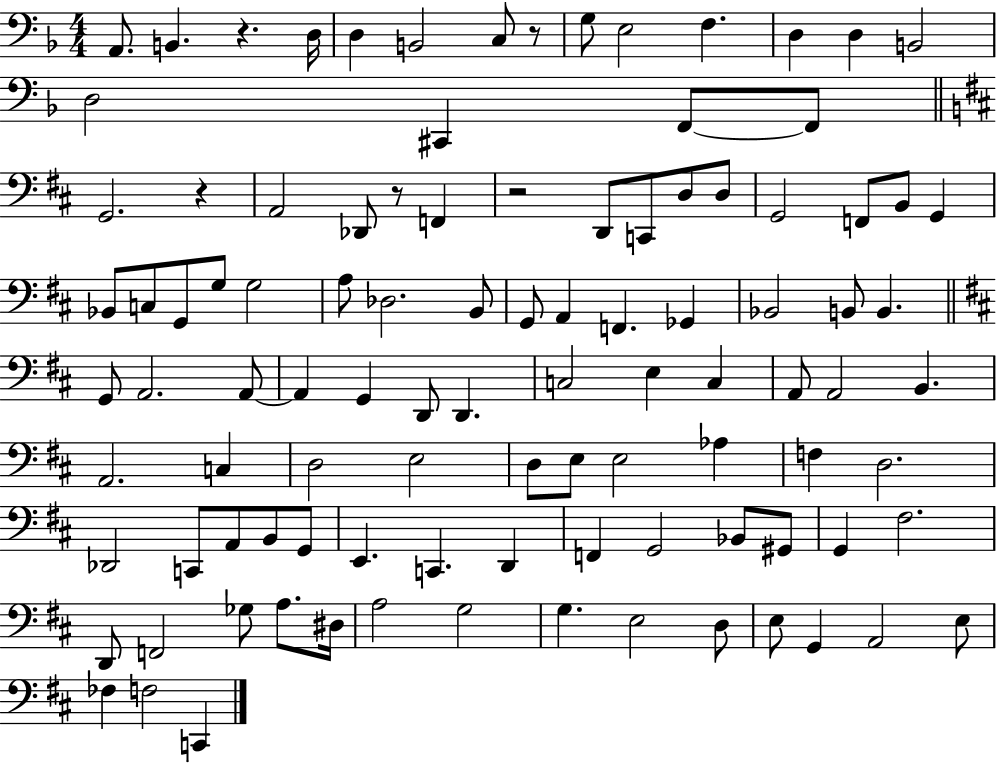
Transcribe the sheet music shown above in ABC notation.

X:1
T:
M:4/4
L:1/8
K:F clef=bass
A,,3/2 =B,,3 z3 D,/2 | D,2 =B,,4 C, z | G, E,4 F,3 | D,2 D,2 =B,,4 |
D,4 ^C,,2 F,,- F,, ||
K:D clef=bass
G,,6 z2 | A,,4 _D,, z =F,,2 | z4 D,, =C,, D, D, | G,,4 =F,, B,, G,,2 |
_B,, =C, G,, G, G,4 | A, _D,6 B,, | G,, A,,2 =F,,3 _G,,2 | _B,,4 =B,, =B,,3 ||
K:D clef=bass
G,, A,,6 A,,- | A,,2 G,,2 D,, D,,3 | =C,4 E,2 =C,2 | A,, A,,4 B,,3 |
A,,6 =C,2 | D,4 E,4 | D, E, E,4 _A,2 | =F,2 D,6 |
_D,,4 =C,, A,, B,, G,, | E,,3 =C,,3 D,,2 | =F,,2 G,,4 _B,, ^G,, | G,,2 F,6 |
D,, =F,,4 _G, A,3/2 ^D,/2 | A,4 G,4 | G,3 E,4 D, | E, G,,2 A,,4 E, |
_F,2 =F,4 =C,,2 |]